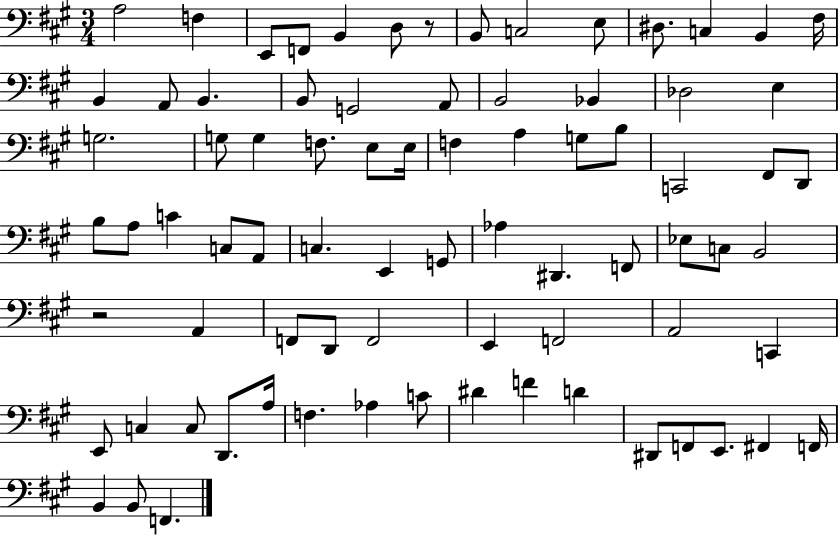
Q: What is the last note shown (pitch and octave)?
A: F2